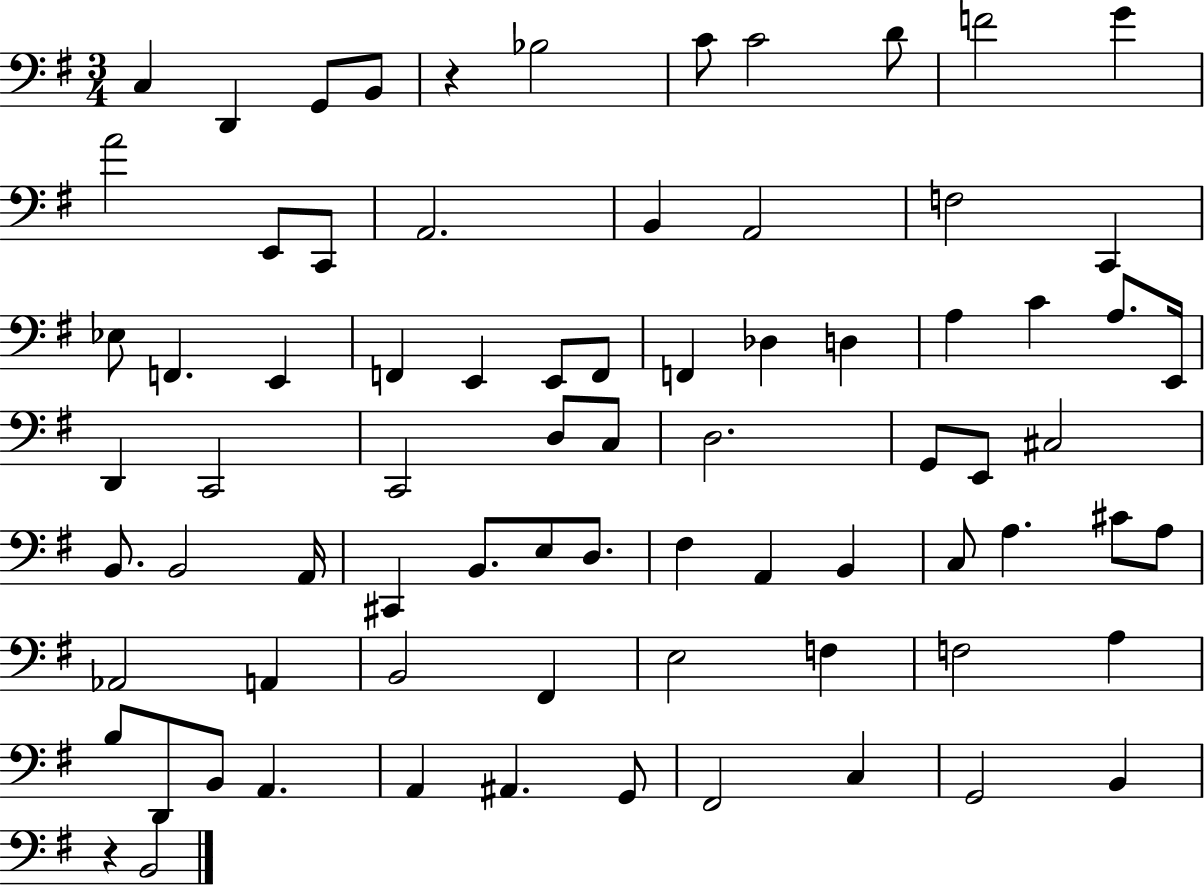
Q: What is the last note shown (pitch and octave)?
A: B2